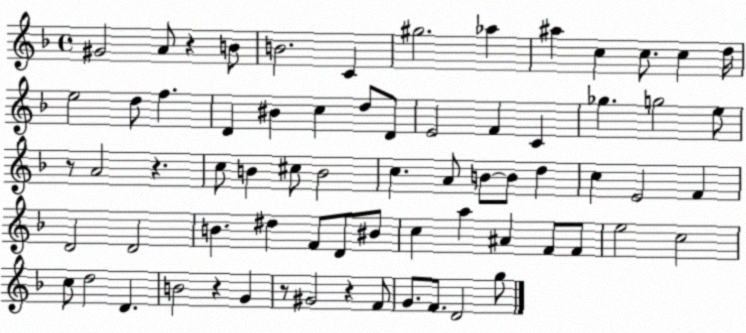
X:1
T:
M:C
L:1/8
K:F
^G4 A z2 =B | =B6 C2 | ^g6 _a2 | ^a2 c2 c3/2 c2 d/2 |
e4 d f3 | D2 ^B2 c2 d D | E4 F2 C2 | _g3 =g4 e |
z A4 z3 | c =B2 ^c =B4 | c3 A =B- =B d2 | c2 E4 F2 |
D4 D4 | =B3 ^d2 F =D ^B | c2 a2 ^A2 F F | e4 c4 |
c d4 D3 | =B4 z2 G2 | z ^G4 z2 F | G3/2 F3/2 D4 g |]